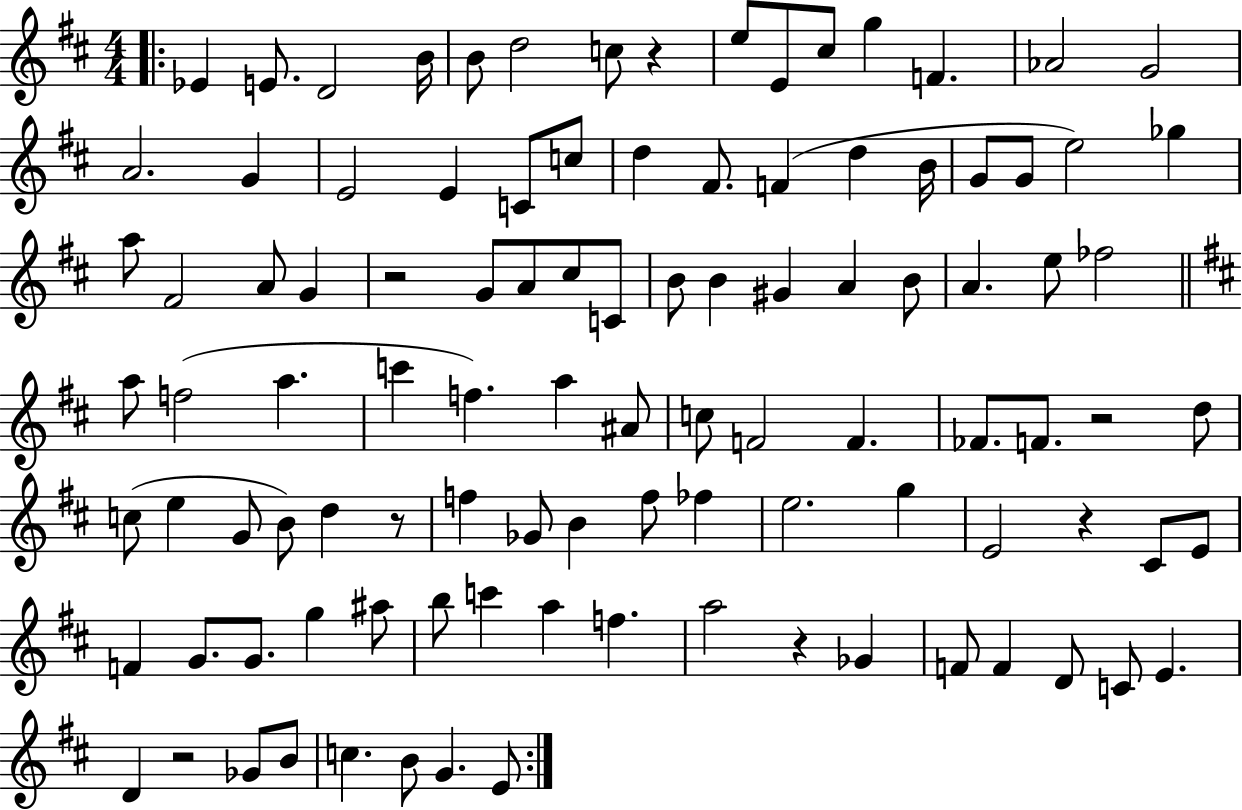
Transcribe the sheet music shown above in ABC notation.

X:1
T:
M:4/4
L:1/8
K:D
|: _E2 =E3/2 D4 B/2 | B d4 =c z2 | e E c g2 =F3 | _A4 G4 |
A6 G2 | E4 E2 =C =c | d2 F3/2 (=F2 d2 B/2 | G G e4) _g2 |
a F4 A G2 | z4 G A c =C | B B2 ^G2 A2 B | A3 e _f4 ||
K:D
a (=f4 a3 | =c'2 =f3) a2 ^A | =c =F4 =F3 | _F3/2 =F3/2 z4 d |
(=c e2 G B) d2 z | =f2 _G B2 =f _f2 | e6 g2 | E4 z2 C E |
=F2 G3/2 G3/2 g2 ^a | b =c'2 a2 =f3 | a4 z2 _G2 | =F =F2 D =C E3 |
D2 z4 _G B | =c3 B G3 E :|